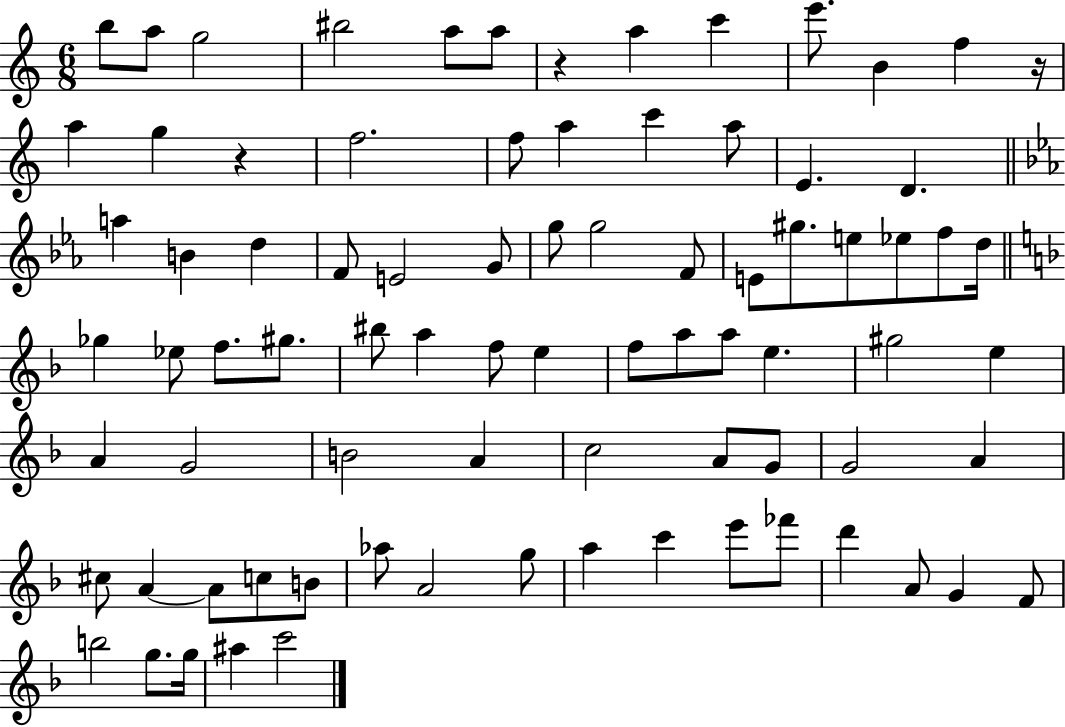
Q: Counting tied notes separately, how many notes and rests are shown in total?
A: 82